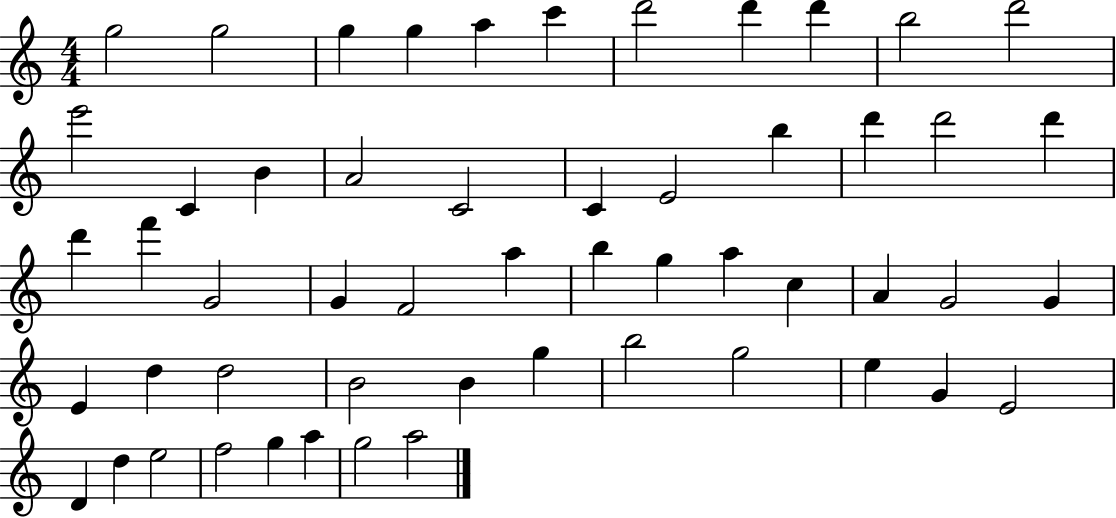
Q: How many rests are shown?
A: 0